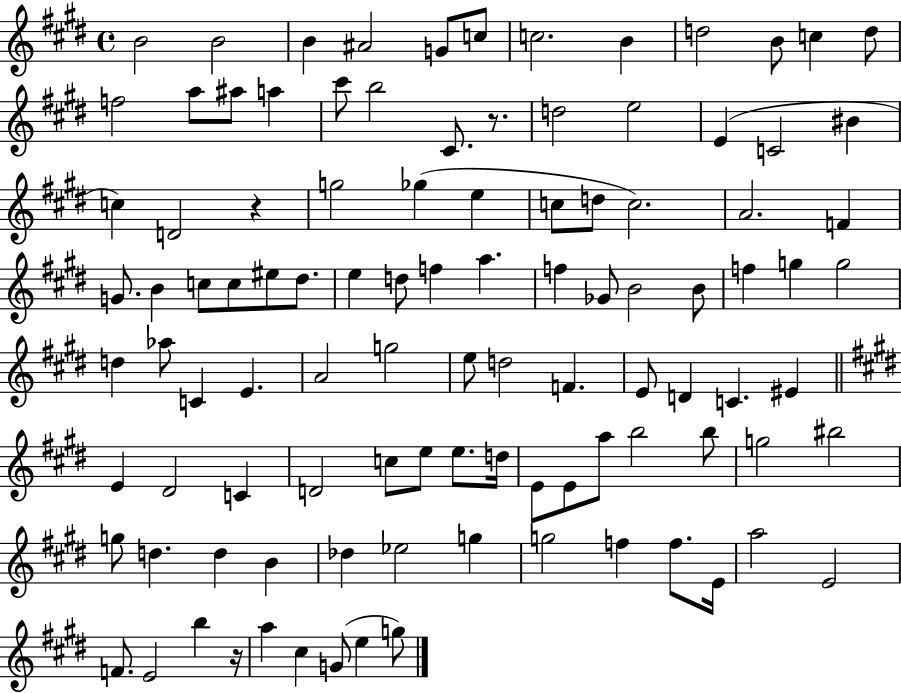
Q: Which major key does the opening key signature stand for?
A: E major